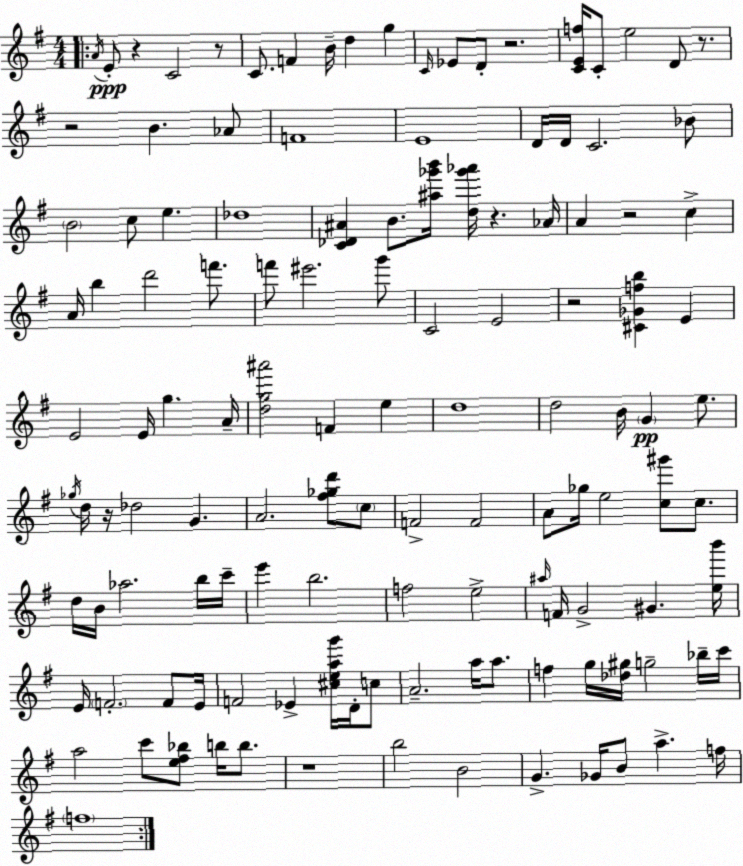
X:1
T:
M:4/4
L:1/8
K:G
|: {/A/2} !ppp!.E z2 C4 z | C3/2 =F2 !tenuto!B/2 d2 g2 | {C/2} _E .D z6 | [CE=f]/2 .C e4 D z3/2 |
z4 B3 _A | =F8 | E8 | D/2 D/2 C6 _B |
B4 c e3 | _d8 | [C_D^A]2 B3/2 [^a_g'b']/2 [=d_g'_a']/2 z3 _A/2 | A2 z4 !accent!c2 |
A/2 b2 d'4 =f'3/2 | =f' ^e'6 g' | C4 E4 | z4 [^C_G=fb]2 E2 |
E4 E/2 g3 !tenuto!A/2 | [dg^a']4 =F2 e2 | d8 | d4 B/2 !pp!G2 e3/2 |
{/_g/2} d/2 z/2 _d4 =G3 | A6 [f_gd'] c | !accent!=F4 =F4 | A _g/2 e4 [c^g'] c3/2 |
d/2 B/2 _a6 b/2 !tenuto!c'/2 | e'2 b6 | =f4 !accent!e4 | {^a/2} =F/2 !accent!G4 ^G3 [eb']/2 |
E/2 .=F6 =F E/2 | =F4 !accent!_E2 [^c=eag']/2 .D/2 =c | !tenuto!A6 a/2 a3/2 | =f2 g/2 [_d^g]/2 !tenuto!=g4 !tenuto!_b/2 c'/2 |
a4 c' [ef_b] =b/2 =b3/2 | z8 | b4 B4 | !accent!G3 _G/2 B !accent!a3 =f/2 |
=f8 :|